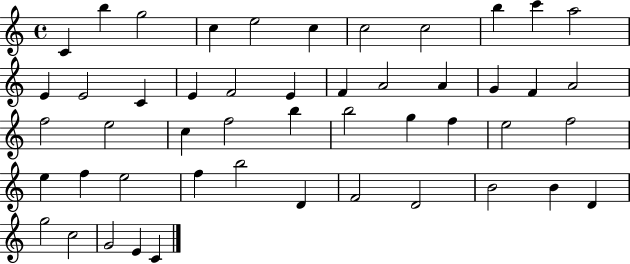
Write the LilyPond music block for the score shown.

{
  \clef treble
  \time 4/4
  \defaultTimeSignature
  \key c \major
  c'4 b''4 g''2 | c''4 e''2 c''4 | c''2 c''2 | b''4 c'''4 a''2 | \break e'4 e'2 c'4 | e'4 f'2 e'4 | f'4 a'2 a'4 | g'4 f'4 a'2 | \break f''2 e''2 | c''4 f''2 b''4 | b''2 g''4 f''4 | e''2 f''2 | \break e''4 f''4 e''2 | f''4 b''2 d'4 | f'2 d'2 | b'2 b'4 d'4 | \break g''2 c''2 | g'2 e'4 c'4 | \bar "|."
}